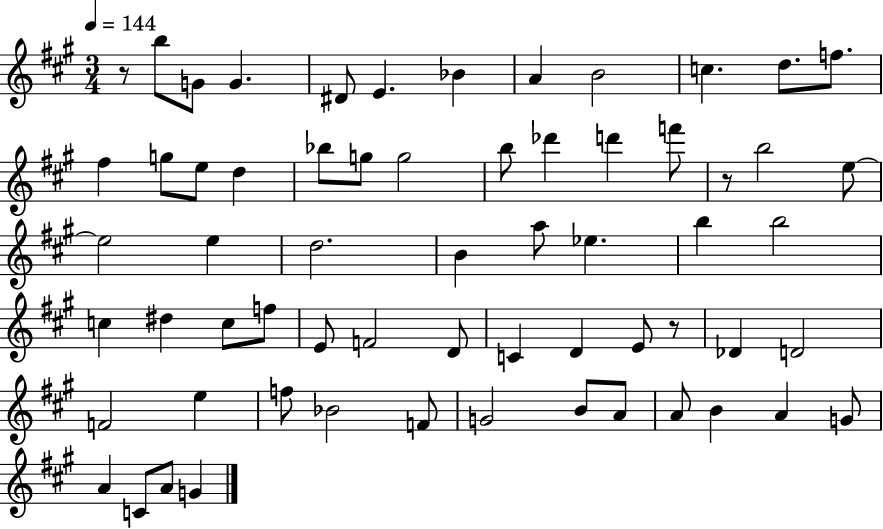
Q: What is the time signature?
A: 3/4